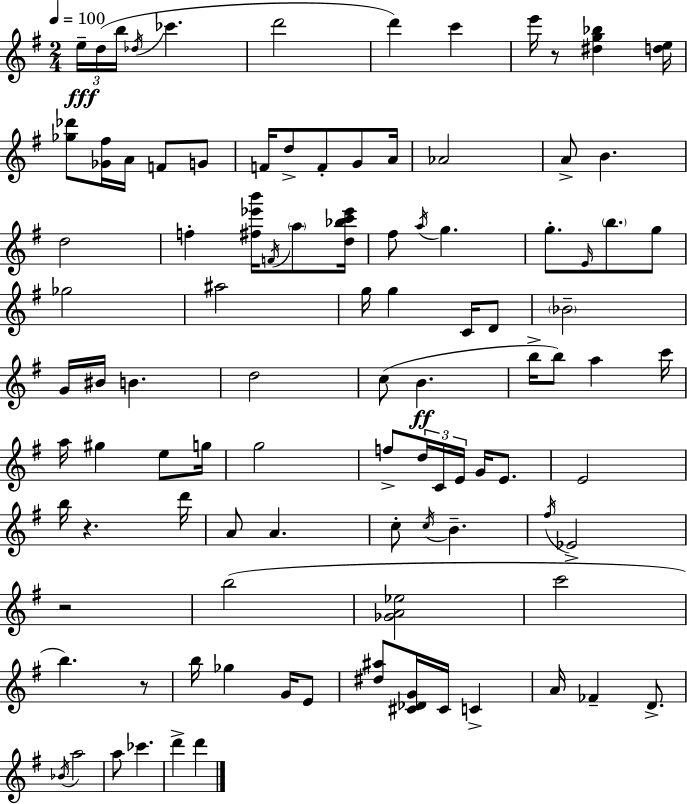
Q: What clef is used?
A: treble